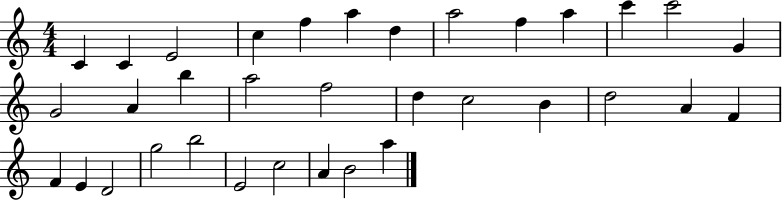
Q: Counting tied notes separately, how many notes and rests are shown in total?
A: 34